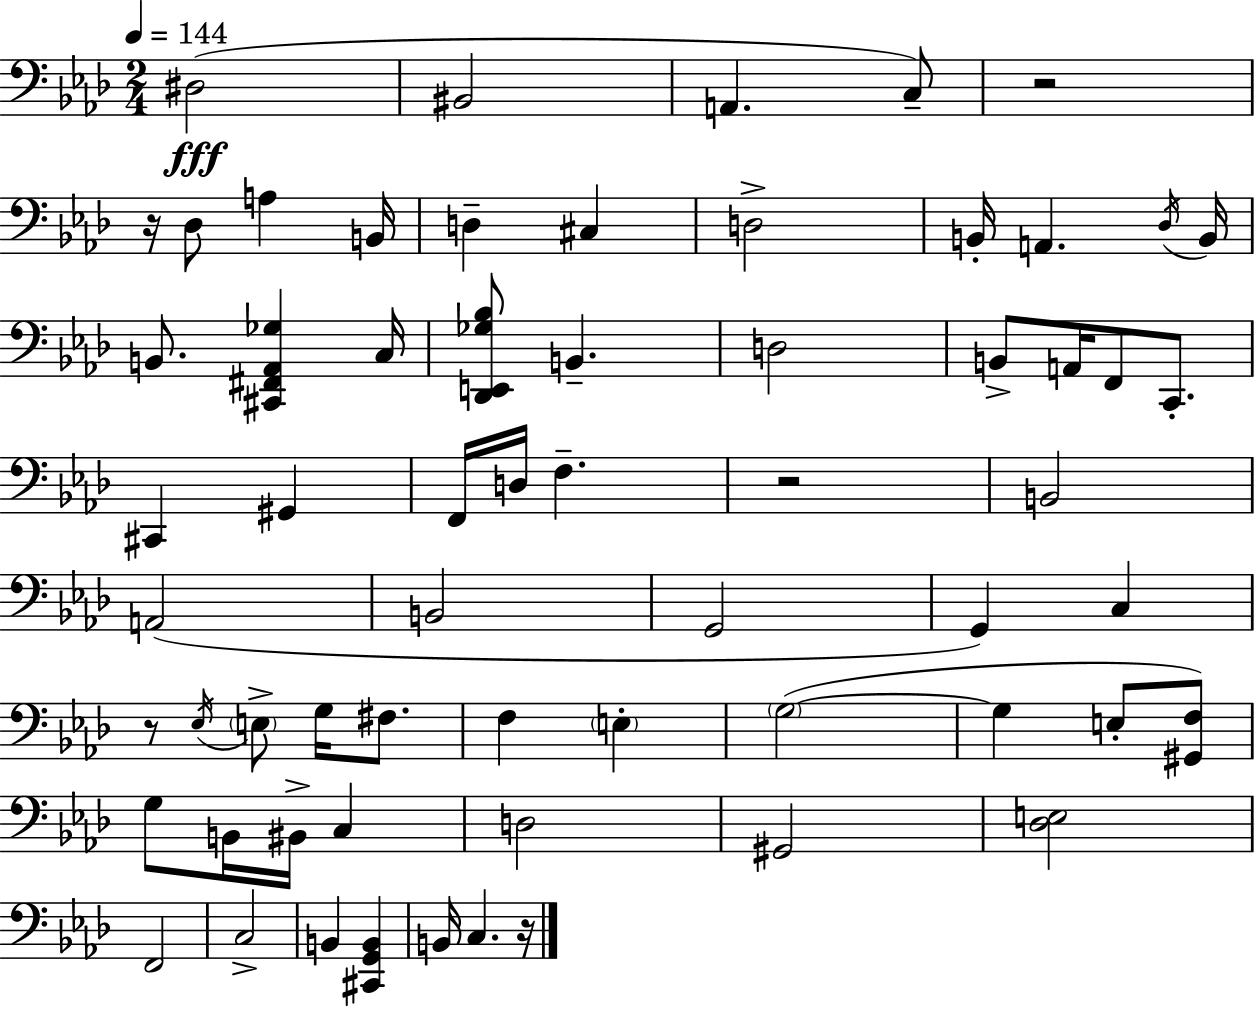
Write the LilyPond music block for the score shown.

{
  \clef bass
  \numericTimeSignature
  \time 2/4
  \key aes \major
  \tempo 4 = 144
  dis2(\fff | bis,2 | a,4. c8--) | r2 | \break r16 des8 a4 b,16 | d4-- cis4 | d2-> | b,16-. a,4. \acciaccatura { des16 } b,16 | \break b,8. <cis, fis, aes, ges>4 c16 | <des, e, ges bes>8 b,4.-- | d2 | b,8-> a,16 f,8 c,8.-. | \break cis,4 gis,4 | f,16 d16 f4.-- | r2 | b,2 | \break a,2( | b,2 | g,2 | g,4) c4 | \break r8 \acciaccatura { ees16 } \parenthesize e8-> g16 fis8. | f4 \parenthesize e4-. | \parenthesize g2~( | g4 e8-. <gis, f>8) | \break g8 b,16 bis,16-> c4 | d2 | gis,2 | <des e>2 | \break f,2 | c2-> | b,4 <cis, g, b,>4 | b,16 c4. r16 | \break \bar "|."
}